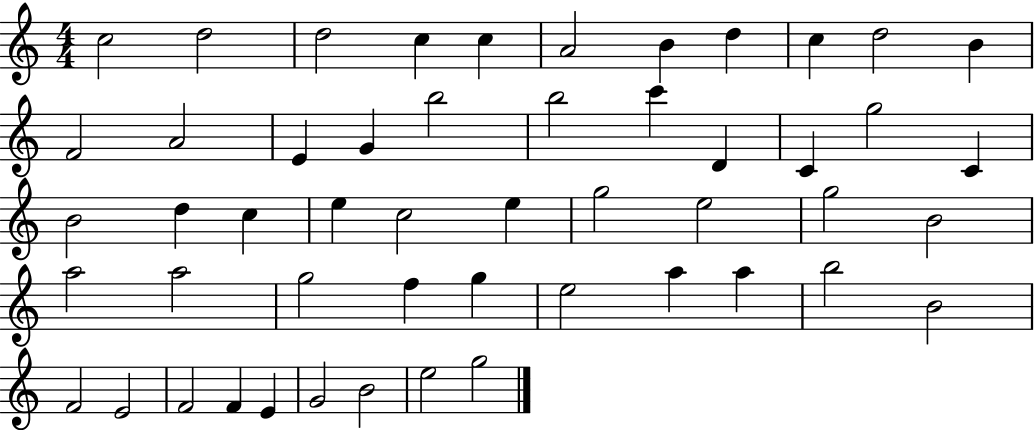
C5/h D5/h D5/h C5/q C5/q A4/h B4/q D5/q C5/q D5/h B4/q F4/h A4/h E4/q G4/q B5/h B5/h C6/q D4/q C4/q G5/h C4/q B4/h D5/q C5/q E5/q C5/h E5/q G5/h E5/h G5/h B4/h A5/h A5/h G5/h F5/q G5/q E5/h A5/q A5/q B5/h B4/h F4/h E4/h F4/h F4/q E4/q G4/h B4/h E5/h G5/h